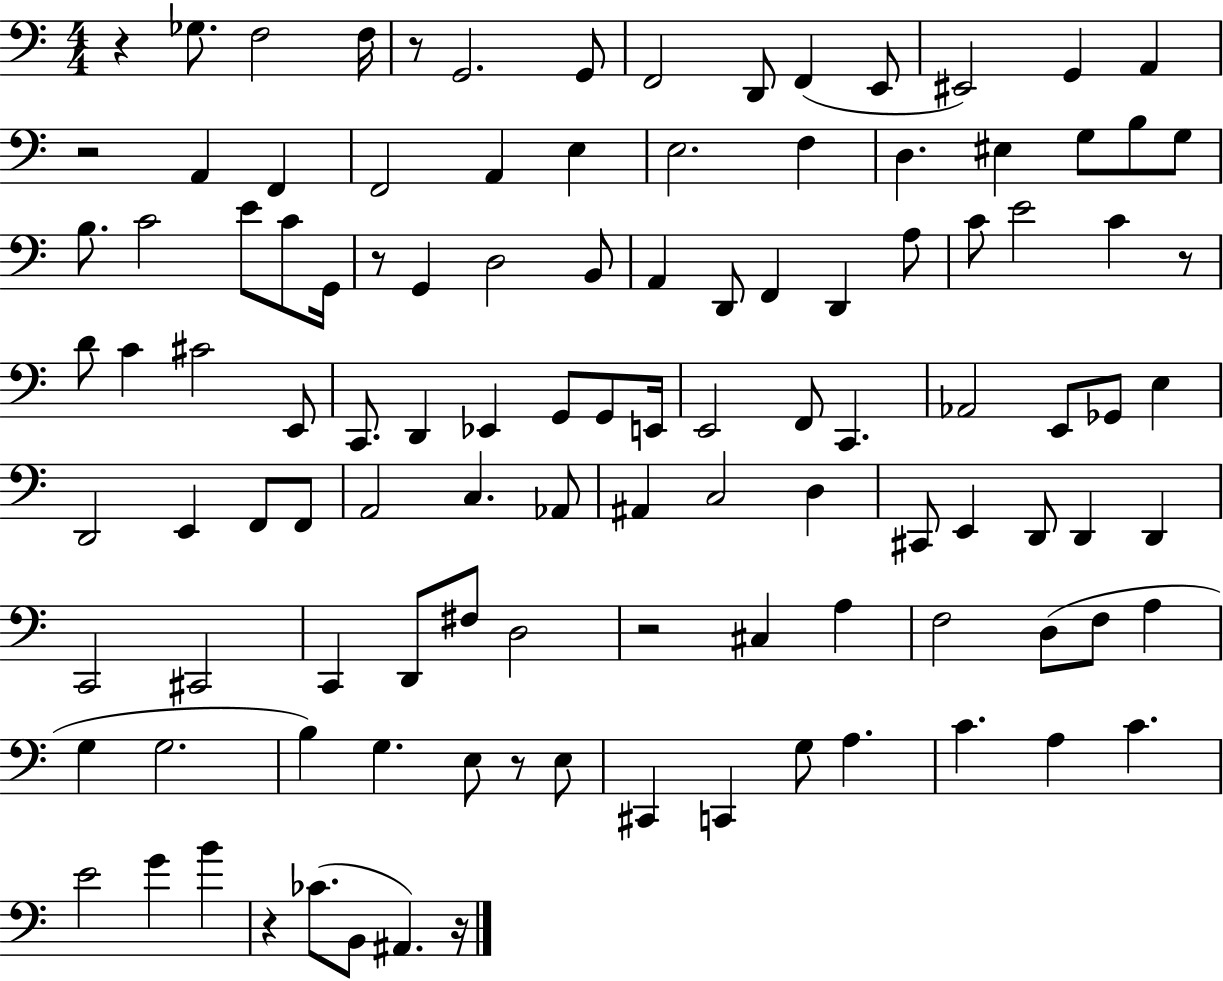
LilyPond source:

{
  \clef bass
  \numericTimeSignature
  \time 4/4
  \key c \major
  r4 ges8. f2 f16 | r8 g,2. g,8 | f,2 d,8 f,4( e,8 | eis,2) g,4 a,4 | \break r2 a,4 f,4 | f,2 a,4 e4 | e2. f4 | d4. eis4 g8 b8 g8 | \break b8. c'2 e'8 c'8 g,16 | r8 g,4 d2 b,8 | a,4 d,8 f,4 d,4 a8 | c'8 e'2 c'4 r8 | \break d'8 c'4 cis'2 e,8 | c,8. d,4 ees,4 g,8 g,8 e,16 | e,2 f,8 c,4. | aes,2 e,8 ges,8 e4 | \break d,2 e,4 f,8 f,8 | a,2 c4. aes,8 | ais,4 c2 d4 | cis,8 e,4 d,8 d,4 d,4 | \break c,2 cis,2 | c,4 d,8 fis8 d2 | r2 cis4 a4 | f2 d8( f8 a4 | \break g4 g2. | b4) g4. e8 r8 e8 | cis,4 c,4 g8 a4. | c'4. a4 c'4. | \break e'2 g'4 b'4 | r4 ces'8.( b,8 ais,4.) r16 | \bar "|."
}